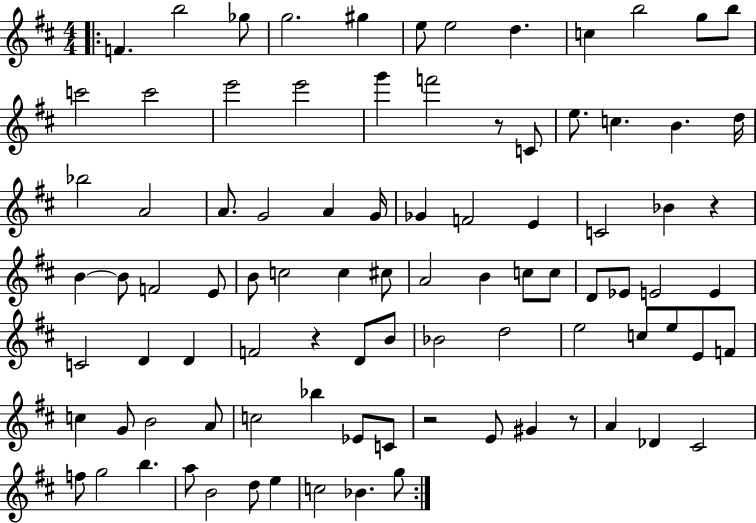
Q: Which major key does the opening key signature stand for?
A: D major